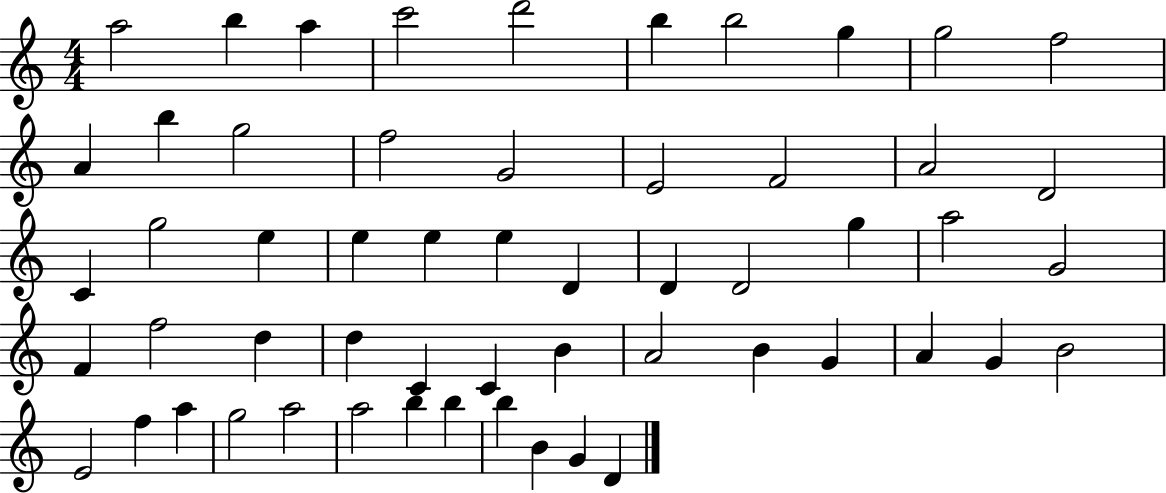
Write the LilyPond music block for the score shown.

{
  \clef treble
  \numericTimeSignature
  \time 4/4
  \key c \major
  a''2 b''4 a''4 | c'''2 d'''2 | b''4 b''2 g''4 | g''2 f''2 | \break a'4 b''4 g''2 | f''2 g'2 | e'2 f'2 | a'2 d'2 | \break c'4 g''2 e''4 | e''4 e''4 e''4 d'4 | d'4 d'2 g''4 | a''2 g'2 | \break f'4 f''2 d''4 | d''4 c'4 c'4 b'4 | a'2 b'4 g'4 | a'4 g'4 b'2 | \break e'2 f''4 a''4 | g''2 a''2 | a''2 b''4 b''4 | b''4 b'4 g'4 d'4 | \break \bar "|."
}